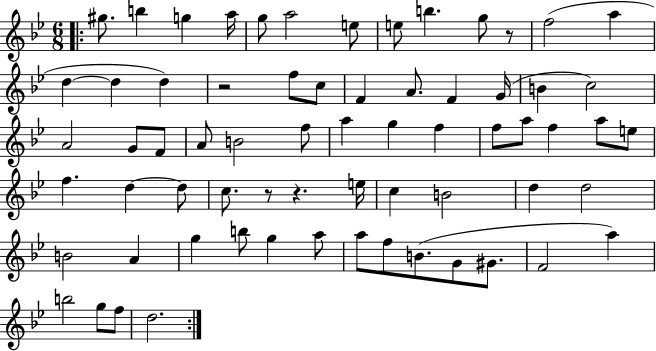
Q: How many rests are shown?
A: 4